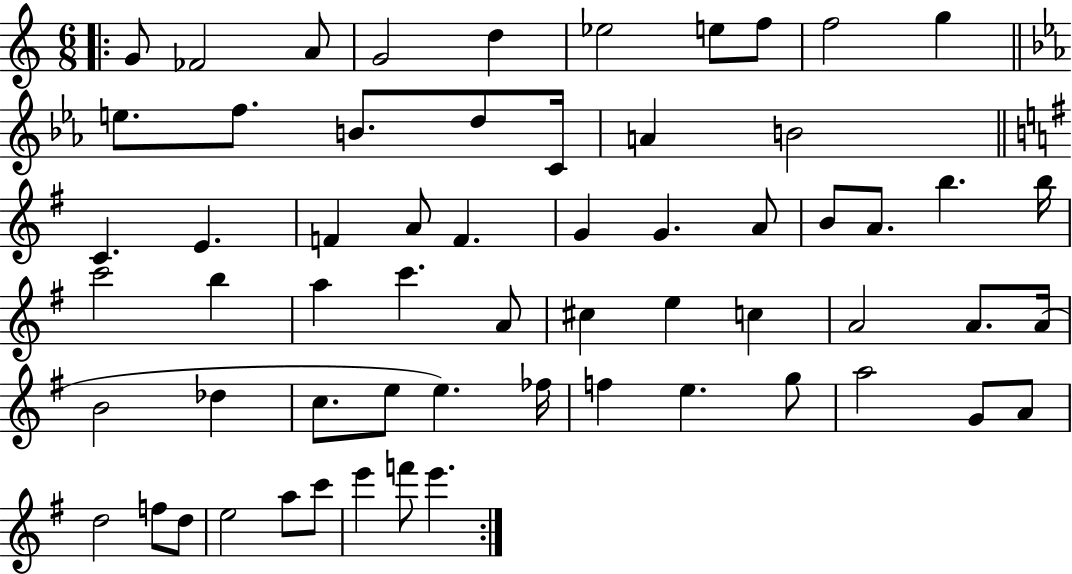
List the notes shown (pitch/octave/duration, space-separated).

G4/e Fb4/h A4/e G4/h D5/q Eb5/h E5/e F5/e F5/h G5/q E5/e. F5/e. B4/e. D5/e C4/s A4/q B4/h C4/q. E4/q. F4/q A4/e F4/q. G4/q G4/q. A4/e B4/e A4/e. B5/q. B5/s C6/h B5/q A5/q C6/q. A4/e C#5/q E5/q C5/q A4/h A4/e. A4/s B4/h Db5/q C5/e. E5/e E5/q. Fb5/s F5/q E5/q. G5/e A5/h G4/e A4/e D5/h F5/e D5/e E5/h A5/e C6/e E6/q F6/e E6/q.